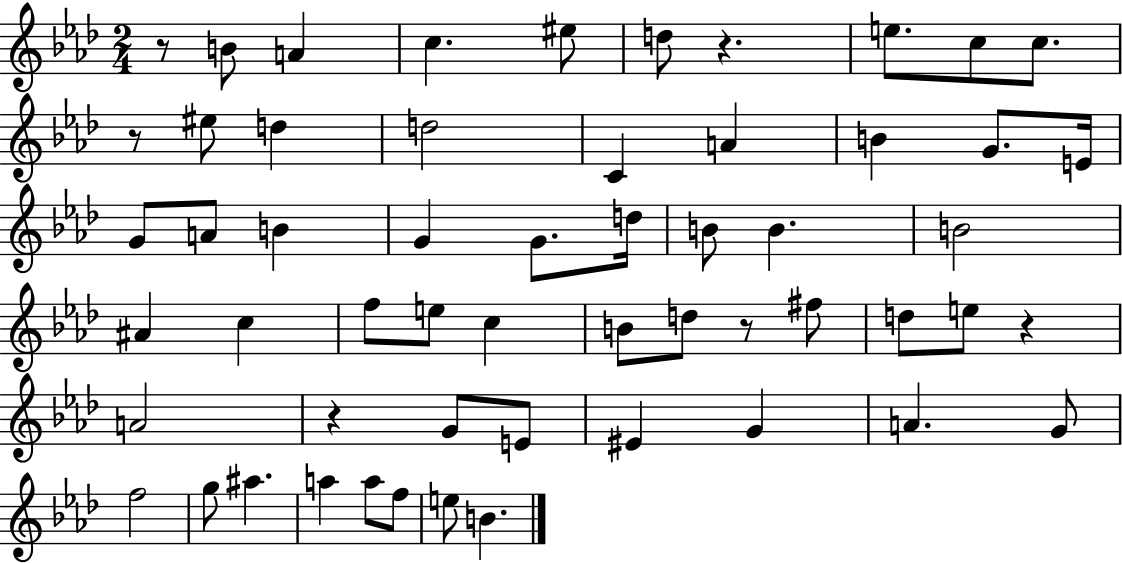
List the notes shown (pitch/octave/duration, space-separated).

R/e B4/e A4/q C5/q. E#5/e D5/e R/q. E5/e. C5/e C5/e. R/e E#5/e D5/q D5/h C4/q A4/q B4/q G4/e. E4/s G4/e A4/e B4/q G4/q G4/e. D5/s B4/e B4/q. B4/h A#4/q C5/q F5/e E5/e C5/q B4/e D5/e R/e F#5/e D5/e E5/e R/q A4/h R/q G4/e E4/e E#4/q G4/q A4/q. G4/e F5/h G5/e A#5/q. A5/q A5/e F5/e E5/e B4/q.